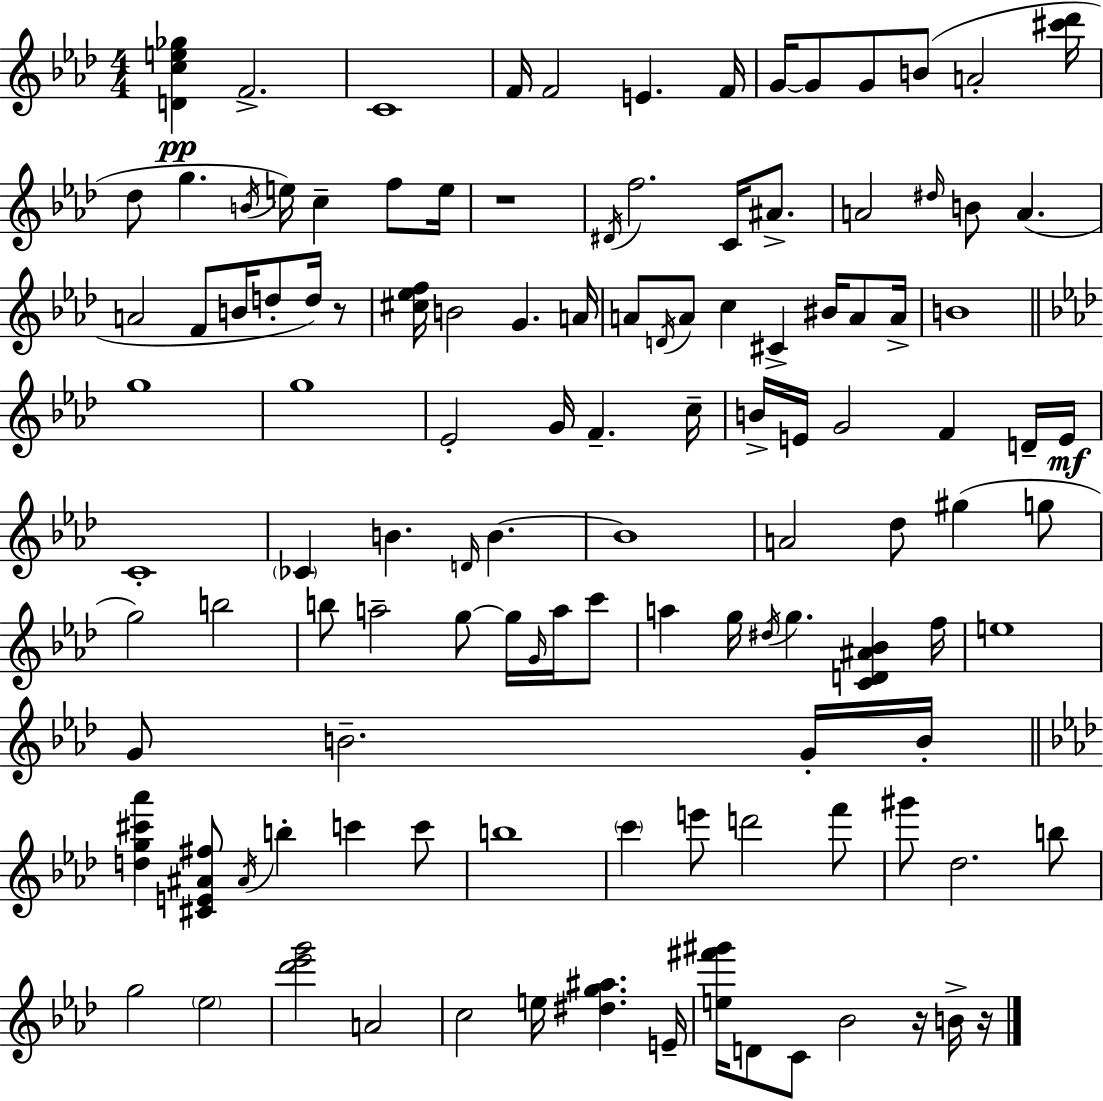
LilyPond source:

{
  \clef treble
  \numericTimeSignature
  \time 4/4
  \key f \minor
  <d' c'' e'' ges''>4\pp f'2.-> | c'1 | f'16 f'2 e'4. f'16 | g'16~ g'8 g'8 b'8( a'2-. <cis''' des'''>16 | \break des''8 g''4. \acciaccatura { b'16 }) e''16 c''4-- f''8 e''16 | r1 | \acciaccatura { dis'16 } f''2. c'16 ais'8.-> | a'2 \grace { dis''16 } b'8 a'4.( | \break a'2 f'8 b'16 d''8-. d''16) r8 | <cis'' ees'' f''>16 b'2 g'4. a'16 | a'8 \acciaccatura { d'16 } a'8 c''4 cis'4-> bis'16 a'8 a'16-> | b'1 | \break \bar "||" \break \key aes \major g''1 | g''1 | ees'2-. g'16 f'4.-- c''16-- | b'16-> e'16 g'2 f'4 d'16-- e'16\mf | \break c'1-. | \parenthesize ces'4 b'4. \grace { d'16 } b'4.~ | b'1 | a'2 des''8 gis''4( g''8 | \break g''2) b''2 | b''8 a''2-- g''8~ g''16 \grace { g'16 } a''16 c'''8 | a''4 g''16 \acciaccatura { dis''16 } g''4. <c' d' ais' bes'>4 f''16 | e''1 | \break g'8 b'2.-- g'16-. b'16-. | \bar "||" \break \key f \minor <d'' g'' cis''' aes'''>4 <cis' e' ais' fis''>8 \acciaccatura { ais'16 } b''4-. c'''4 c'''8 | b''1 | \parenthesize c'''4 e'''8 d'''2 f'''8 | gis'''8 des''2. b''8 | \break g''2 \parenthesize ees''2 | <des''' ees''' g'''>2 a'2 | c''2 e''16 <dis'' g'' ais''>4. e'16-- | <e'' fis''' gis'''>16 d'8 c'8 bes'2 r16 b'16-> r16 | \break \bar "|."
}